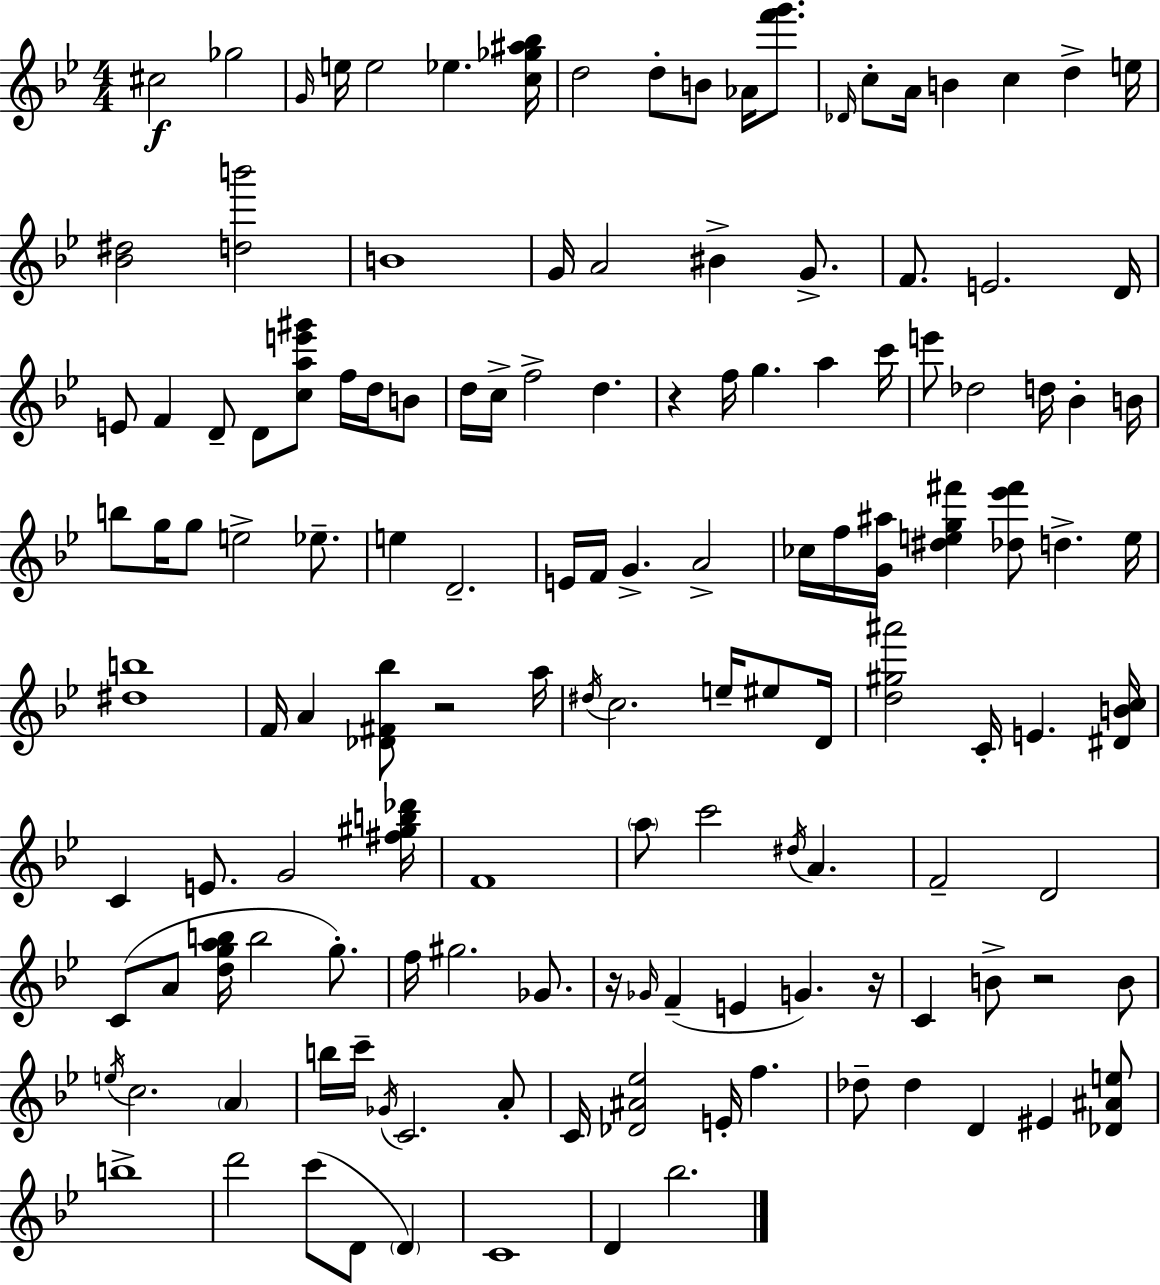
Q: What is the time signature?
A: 4/4